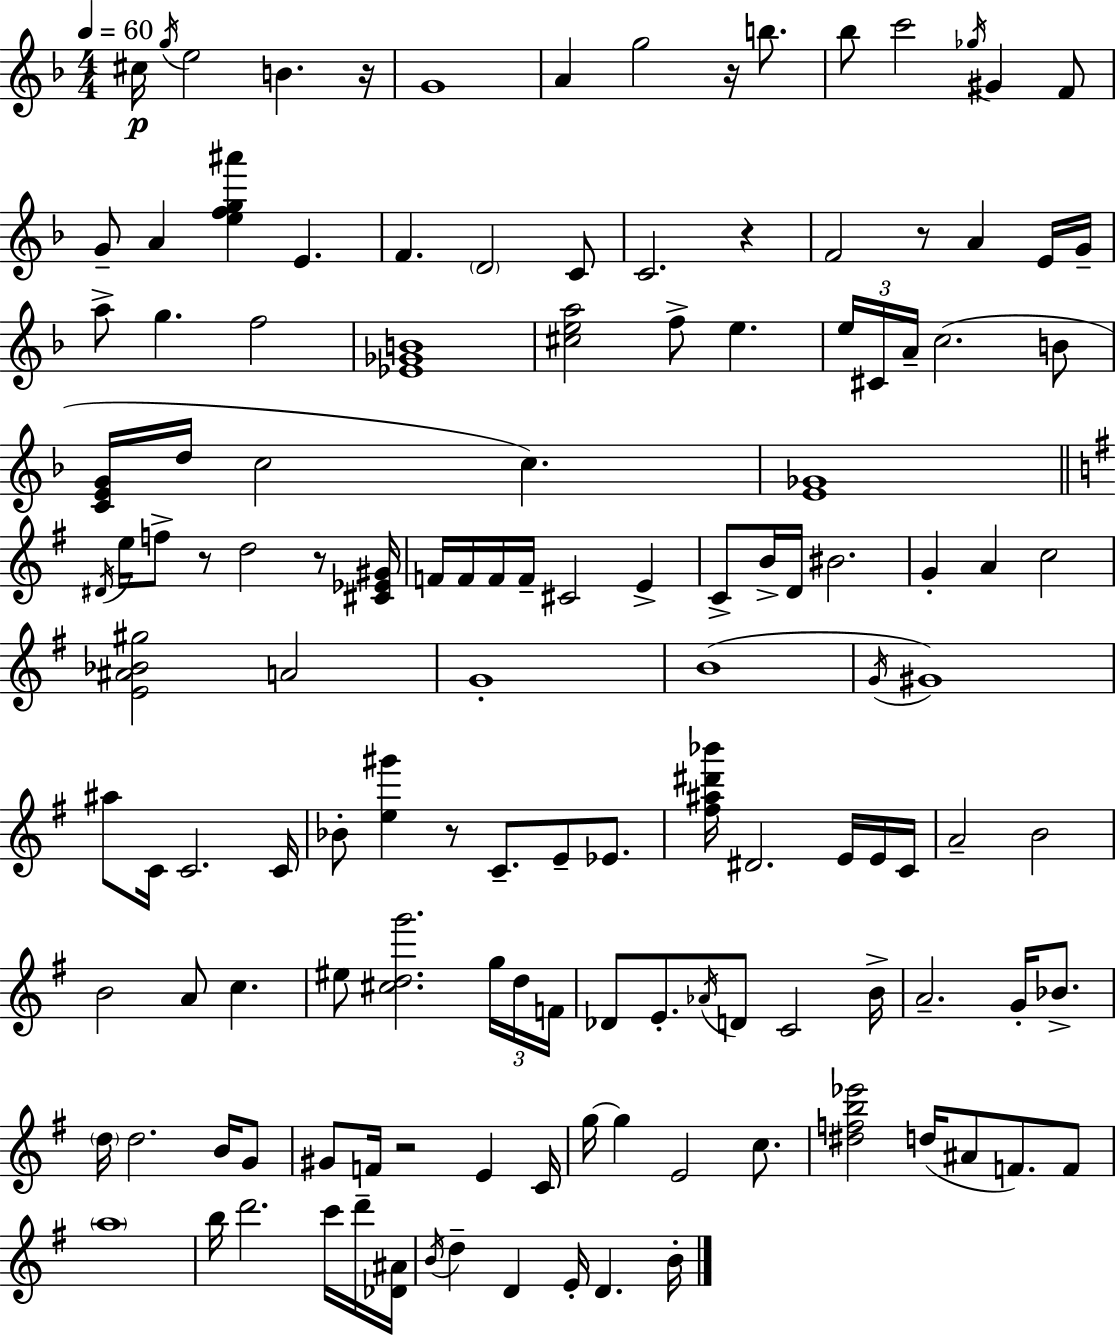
{
  \clef treble
  \numericTimeSignature
  \time 4/4
  \key f \major
  \tempo 4 = 60
  cis''16\p \acciaccatura { g''16 } e''2 b'4. r16 | g'1 | a'4 g''2 r16 b''8. | bes''8 c'''2 \acciaccatura { ges''16 } gis'4 f'8 | \break g'8-- a'4 <e'' f'' g'' ais'''>4 e'4. | f'4. \parenthesize d'2 c'8 | c'2. r4 | f'2 r8 a'4 e'16 g'16-- | \break a''8-> g''4. f''2 | <ees' ges' b'>1 | <cis'' e'' a''>2 f''8-> e''4. | \tuplet 3/2 { e''16 cis'16 a'16-- } c''2.( b'8 | \break <c' e' g'>16 d''16 c''2 c''4.) | <e' ges'>1 | \bar "||" \break \key g \major \acciaccatura { dis'16 } e''16 f''8-> r8 d''2 r8 <cis' ees' gis'>16 | f'16 f'16 f'16 f'16-- cis'2 e'4-> | c'8-> b'16-> d'16 bis'2. | g'4-. a'4 c''2 | \break <e' ais' bes' gis''>2 a'2 | g'1-. | b'1( | \acciaccatura { g'16 } gis'1) | \break ais''8 c'16 c'2. c'16 | bes'8-. <e'' gis'''>4 r8 c'8.-- e'8-- ees'8. | <fis'' ais'' dis''' bes'''>16 dis'2. e'16 e'16 c'16 | a'2-- b'2 | \break b'2 a'8 c''4. | eis''8 <cis'' d'' g'''>2. \tuplet 3/2 { g''16 d''16 f'16 } | des'8 e'8.-. \acciaccatura { aes'16 } d'8 c'2 b'16-> | a'2.-- g'16-. bes'8.-> | \break \parenthesize d''16 d''2. b'16 g'8 | gis'8 f'16 r2 e'4 c'16 | g''16~ g''4 e'2 c''8. | <dis'' f'' b'' ees'''>2 d''16( ais'8 f'8.) f'8 | \break \parenthesize a''1 | b''16 d'''2. c'''16 d'''16-- <des' ais'>16 | \acciaccatura { b'16 } d''4-- d'4 e'16-. d'4. b'16-. | \bar "|."
}